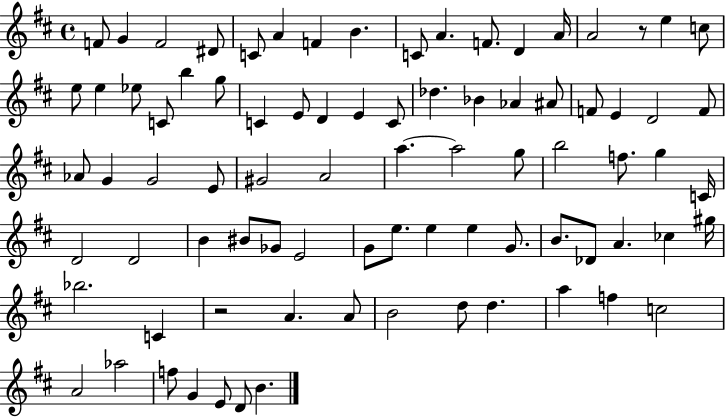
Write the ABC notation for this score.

X:1
T:
M:C
L:1/8
K:D
=F G2 =F4 ^D | =C A2 =F2 B3 | =C A3 =F3/2 D2 A/2 | A4 z e2 =c |
e e2 _e =C b2 g | =C2 E D2 E2 =C | _d3 _B2 _A2 ^A | =F E2 D4 =F |
_A G2 G4 E | ^G4 A4 | a3- a4 g | b4 =f3/2 g2 =C/2 |
D4 D4 | B2 ^B _G E4 | G e3/2 e2 e2 G3/2 | B3/2 _D A3 _c2 ^g/2 |
_b6 =C2 | z4 A3 A | B4 d d3 | a2 =f2 =c4 |
A4 _a4 | =f G2 E D B3 |]